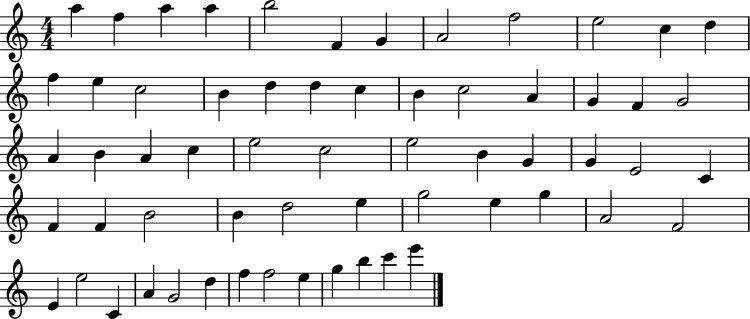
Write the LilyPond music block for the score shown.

{
  \clef treble
  \numericTimeSignature
  \time 4/4
  \key c \major
  a''4 f''4 a''4 a''4 | b''2 f'4 g'4 | a'2 f''2 | e''2 c''4 d''4 | \break f''4 e''4 c''2 | b'4 d''4 d''4 c''4 | b'4 c''2 a'4 | g'4 f'4 g'2 | \break a'4 b'4 a'4 c''4 | e''2 c''2 | e''2 b'4 g'4 | g'4 e'2 c'4 | \break f'4 f'4 b'2 | b'4 d''2 e''4 | g''2 e''4 g''4 | a'2 f'2 | \break e'4 e''2 c'4 | a'4 g'2 d''4 | f''4 f''2 e''4 | g''4 b''4 c'''4 e'''4 | \break \bar "|."
}